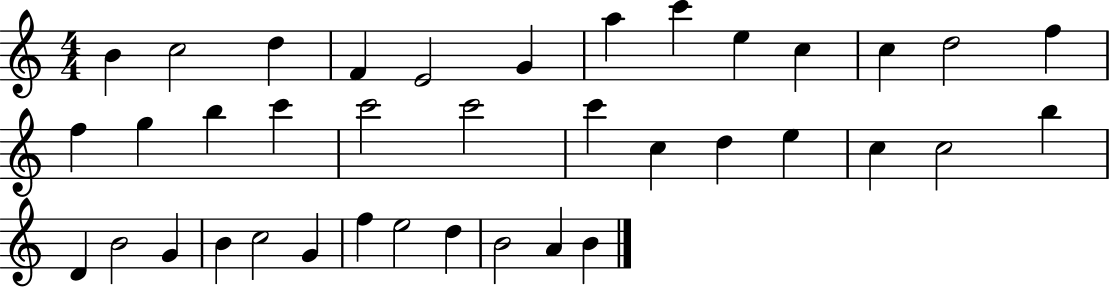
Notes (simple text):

B4/q C5/h D5/q F4/q E4/h G4/q A5/q C6/q E5/q C5/q C5/q D5/h F5/q F5/q G5/q B5/q C6/q C6/h C6/h C6/q C5/q D5/q E5/q C5/q C5/h B5/q D4/q B4/h G4/q B4/q C5/h G4/q F5/q E5/h D5/q B4/h A4/q B4/q